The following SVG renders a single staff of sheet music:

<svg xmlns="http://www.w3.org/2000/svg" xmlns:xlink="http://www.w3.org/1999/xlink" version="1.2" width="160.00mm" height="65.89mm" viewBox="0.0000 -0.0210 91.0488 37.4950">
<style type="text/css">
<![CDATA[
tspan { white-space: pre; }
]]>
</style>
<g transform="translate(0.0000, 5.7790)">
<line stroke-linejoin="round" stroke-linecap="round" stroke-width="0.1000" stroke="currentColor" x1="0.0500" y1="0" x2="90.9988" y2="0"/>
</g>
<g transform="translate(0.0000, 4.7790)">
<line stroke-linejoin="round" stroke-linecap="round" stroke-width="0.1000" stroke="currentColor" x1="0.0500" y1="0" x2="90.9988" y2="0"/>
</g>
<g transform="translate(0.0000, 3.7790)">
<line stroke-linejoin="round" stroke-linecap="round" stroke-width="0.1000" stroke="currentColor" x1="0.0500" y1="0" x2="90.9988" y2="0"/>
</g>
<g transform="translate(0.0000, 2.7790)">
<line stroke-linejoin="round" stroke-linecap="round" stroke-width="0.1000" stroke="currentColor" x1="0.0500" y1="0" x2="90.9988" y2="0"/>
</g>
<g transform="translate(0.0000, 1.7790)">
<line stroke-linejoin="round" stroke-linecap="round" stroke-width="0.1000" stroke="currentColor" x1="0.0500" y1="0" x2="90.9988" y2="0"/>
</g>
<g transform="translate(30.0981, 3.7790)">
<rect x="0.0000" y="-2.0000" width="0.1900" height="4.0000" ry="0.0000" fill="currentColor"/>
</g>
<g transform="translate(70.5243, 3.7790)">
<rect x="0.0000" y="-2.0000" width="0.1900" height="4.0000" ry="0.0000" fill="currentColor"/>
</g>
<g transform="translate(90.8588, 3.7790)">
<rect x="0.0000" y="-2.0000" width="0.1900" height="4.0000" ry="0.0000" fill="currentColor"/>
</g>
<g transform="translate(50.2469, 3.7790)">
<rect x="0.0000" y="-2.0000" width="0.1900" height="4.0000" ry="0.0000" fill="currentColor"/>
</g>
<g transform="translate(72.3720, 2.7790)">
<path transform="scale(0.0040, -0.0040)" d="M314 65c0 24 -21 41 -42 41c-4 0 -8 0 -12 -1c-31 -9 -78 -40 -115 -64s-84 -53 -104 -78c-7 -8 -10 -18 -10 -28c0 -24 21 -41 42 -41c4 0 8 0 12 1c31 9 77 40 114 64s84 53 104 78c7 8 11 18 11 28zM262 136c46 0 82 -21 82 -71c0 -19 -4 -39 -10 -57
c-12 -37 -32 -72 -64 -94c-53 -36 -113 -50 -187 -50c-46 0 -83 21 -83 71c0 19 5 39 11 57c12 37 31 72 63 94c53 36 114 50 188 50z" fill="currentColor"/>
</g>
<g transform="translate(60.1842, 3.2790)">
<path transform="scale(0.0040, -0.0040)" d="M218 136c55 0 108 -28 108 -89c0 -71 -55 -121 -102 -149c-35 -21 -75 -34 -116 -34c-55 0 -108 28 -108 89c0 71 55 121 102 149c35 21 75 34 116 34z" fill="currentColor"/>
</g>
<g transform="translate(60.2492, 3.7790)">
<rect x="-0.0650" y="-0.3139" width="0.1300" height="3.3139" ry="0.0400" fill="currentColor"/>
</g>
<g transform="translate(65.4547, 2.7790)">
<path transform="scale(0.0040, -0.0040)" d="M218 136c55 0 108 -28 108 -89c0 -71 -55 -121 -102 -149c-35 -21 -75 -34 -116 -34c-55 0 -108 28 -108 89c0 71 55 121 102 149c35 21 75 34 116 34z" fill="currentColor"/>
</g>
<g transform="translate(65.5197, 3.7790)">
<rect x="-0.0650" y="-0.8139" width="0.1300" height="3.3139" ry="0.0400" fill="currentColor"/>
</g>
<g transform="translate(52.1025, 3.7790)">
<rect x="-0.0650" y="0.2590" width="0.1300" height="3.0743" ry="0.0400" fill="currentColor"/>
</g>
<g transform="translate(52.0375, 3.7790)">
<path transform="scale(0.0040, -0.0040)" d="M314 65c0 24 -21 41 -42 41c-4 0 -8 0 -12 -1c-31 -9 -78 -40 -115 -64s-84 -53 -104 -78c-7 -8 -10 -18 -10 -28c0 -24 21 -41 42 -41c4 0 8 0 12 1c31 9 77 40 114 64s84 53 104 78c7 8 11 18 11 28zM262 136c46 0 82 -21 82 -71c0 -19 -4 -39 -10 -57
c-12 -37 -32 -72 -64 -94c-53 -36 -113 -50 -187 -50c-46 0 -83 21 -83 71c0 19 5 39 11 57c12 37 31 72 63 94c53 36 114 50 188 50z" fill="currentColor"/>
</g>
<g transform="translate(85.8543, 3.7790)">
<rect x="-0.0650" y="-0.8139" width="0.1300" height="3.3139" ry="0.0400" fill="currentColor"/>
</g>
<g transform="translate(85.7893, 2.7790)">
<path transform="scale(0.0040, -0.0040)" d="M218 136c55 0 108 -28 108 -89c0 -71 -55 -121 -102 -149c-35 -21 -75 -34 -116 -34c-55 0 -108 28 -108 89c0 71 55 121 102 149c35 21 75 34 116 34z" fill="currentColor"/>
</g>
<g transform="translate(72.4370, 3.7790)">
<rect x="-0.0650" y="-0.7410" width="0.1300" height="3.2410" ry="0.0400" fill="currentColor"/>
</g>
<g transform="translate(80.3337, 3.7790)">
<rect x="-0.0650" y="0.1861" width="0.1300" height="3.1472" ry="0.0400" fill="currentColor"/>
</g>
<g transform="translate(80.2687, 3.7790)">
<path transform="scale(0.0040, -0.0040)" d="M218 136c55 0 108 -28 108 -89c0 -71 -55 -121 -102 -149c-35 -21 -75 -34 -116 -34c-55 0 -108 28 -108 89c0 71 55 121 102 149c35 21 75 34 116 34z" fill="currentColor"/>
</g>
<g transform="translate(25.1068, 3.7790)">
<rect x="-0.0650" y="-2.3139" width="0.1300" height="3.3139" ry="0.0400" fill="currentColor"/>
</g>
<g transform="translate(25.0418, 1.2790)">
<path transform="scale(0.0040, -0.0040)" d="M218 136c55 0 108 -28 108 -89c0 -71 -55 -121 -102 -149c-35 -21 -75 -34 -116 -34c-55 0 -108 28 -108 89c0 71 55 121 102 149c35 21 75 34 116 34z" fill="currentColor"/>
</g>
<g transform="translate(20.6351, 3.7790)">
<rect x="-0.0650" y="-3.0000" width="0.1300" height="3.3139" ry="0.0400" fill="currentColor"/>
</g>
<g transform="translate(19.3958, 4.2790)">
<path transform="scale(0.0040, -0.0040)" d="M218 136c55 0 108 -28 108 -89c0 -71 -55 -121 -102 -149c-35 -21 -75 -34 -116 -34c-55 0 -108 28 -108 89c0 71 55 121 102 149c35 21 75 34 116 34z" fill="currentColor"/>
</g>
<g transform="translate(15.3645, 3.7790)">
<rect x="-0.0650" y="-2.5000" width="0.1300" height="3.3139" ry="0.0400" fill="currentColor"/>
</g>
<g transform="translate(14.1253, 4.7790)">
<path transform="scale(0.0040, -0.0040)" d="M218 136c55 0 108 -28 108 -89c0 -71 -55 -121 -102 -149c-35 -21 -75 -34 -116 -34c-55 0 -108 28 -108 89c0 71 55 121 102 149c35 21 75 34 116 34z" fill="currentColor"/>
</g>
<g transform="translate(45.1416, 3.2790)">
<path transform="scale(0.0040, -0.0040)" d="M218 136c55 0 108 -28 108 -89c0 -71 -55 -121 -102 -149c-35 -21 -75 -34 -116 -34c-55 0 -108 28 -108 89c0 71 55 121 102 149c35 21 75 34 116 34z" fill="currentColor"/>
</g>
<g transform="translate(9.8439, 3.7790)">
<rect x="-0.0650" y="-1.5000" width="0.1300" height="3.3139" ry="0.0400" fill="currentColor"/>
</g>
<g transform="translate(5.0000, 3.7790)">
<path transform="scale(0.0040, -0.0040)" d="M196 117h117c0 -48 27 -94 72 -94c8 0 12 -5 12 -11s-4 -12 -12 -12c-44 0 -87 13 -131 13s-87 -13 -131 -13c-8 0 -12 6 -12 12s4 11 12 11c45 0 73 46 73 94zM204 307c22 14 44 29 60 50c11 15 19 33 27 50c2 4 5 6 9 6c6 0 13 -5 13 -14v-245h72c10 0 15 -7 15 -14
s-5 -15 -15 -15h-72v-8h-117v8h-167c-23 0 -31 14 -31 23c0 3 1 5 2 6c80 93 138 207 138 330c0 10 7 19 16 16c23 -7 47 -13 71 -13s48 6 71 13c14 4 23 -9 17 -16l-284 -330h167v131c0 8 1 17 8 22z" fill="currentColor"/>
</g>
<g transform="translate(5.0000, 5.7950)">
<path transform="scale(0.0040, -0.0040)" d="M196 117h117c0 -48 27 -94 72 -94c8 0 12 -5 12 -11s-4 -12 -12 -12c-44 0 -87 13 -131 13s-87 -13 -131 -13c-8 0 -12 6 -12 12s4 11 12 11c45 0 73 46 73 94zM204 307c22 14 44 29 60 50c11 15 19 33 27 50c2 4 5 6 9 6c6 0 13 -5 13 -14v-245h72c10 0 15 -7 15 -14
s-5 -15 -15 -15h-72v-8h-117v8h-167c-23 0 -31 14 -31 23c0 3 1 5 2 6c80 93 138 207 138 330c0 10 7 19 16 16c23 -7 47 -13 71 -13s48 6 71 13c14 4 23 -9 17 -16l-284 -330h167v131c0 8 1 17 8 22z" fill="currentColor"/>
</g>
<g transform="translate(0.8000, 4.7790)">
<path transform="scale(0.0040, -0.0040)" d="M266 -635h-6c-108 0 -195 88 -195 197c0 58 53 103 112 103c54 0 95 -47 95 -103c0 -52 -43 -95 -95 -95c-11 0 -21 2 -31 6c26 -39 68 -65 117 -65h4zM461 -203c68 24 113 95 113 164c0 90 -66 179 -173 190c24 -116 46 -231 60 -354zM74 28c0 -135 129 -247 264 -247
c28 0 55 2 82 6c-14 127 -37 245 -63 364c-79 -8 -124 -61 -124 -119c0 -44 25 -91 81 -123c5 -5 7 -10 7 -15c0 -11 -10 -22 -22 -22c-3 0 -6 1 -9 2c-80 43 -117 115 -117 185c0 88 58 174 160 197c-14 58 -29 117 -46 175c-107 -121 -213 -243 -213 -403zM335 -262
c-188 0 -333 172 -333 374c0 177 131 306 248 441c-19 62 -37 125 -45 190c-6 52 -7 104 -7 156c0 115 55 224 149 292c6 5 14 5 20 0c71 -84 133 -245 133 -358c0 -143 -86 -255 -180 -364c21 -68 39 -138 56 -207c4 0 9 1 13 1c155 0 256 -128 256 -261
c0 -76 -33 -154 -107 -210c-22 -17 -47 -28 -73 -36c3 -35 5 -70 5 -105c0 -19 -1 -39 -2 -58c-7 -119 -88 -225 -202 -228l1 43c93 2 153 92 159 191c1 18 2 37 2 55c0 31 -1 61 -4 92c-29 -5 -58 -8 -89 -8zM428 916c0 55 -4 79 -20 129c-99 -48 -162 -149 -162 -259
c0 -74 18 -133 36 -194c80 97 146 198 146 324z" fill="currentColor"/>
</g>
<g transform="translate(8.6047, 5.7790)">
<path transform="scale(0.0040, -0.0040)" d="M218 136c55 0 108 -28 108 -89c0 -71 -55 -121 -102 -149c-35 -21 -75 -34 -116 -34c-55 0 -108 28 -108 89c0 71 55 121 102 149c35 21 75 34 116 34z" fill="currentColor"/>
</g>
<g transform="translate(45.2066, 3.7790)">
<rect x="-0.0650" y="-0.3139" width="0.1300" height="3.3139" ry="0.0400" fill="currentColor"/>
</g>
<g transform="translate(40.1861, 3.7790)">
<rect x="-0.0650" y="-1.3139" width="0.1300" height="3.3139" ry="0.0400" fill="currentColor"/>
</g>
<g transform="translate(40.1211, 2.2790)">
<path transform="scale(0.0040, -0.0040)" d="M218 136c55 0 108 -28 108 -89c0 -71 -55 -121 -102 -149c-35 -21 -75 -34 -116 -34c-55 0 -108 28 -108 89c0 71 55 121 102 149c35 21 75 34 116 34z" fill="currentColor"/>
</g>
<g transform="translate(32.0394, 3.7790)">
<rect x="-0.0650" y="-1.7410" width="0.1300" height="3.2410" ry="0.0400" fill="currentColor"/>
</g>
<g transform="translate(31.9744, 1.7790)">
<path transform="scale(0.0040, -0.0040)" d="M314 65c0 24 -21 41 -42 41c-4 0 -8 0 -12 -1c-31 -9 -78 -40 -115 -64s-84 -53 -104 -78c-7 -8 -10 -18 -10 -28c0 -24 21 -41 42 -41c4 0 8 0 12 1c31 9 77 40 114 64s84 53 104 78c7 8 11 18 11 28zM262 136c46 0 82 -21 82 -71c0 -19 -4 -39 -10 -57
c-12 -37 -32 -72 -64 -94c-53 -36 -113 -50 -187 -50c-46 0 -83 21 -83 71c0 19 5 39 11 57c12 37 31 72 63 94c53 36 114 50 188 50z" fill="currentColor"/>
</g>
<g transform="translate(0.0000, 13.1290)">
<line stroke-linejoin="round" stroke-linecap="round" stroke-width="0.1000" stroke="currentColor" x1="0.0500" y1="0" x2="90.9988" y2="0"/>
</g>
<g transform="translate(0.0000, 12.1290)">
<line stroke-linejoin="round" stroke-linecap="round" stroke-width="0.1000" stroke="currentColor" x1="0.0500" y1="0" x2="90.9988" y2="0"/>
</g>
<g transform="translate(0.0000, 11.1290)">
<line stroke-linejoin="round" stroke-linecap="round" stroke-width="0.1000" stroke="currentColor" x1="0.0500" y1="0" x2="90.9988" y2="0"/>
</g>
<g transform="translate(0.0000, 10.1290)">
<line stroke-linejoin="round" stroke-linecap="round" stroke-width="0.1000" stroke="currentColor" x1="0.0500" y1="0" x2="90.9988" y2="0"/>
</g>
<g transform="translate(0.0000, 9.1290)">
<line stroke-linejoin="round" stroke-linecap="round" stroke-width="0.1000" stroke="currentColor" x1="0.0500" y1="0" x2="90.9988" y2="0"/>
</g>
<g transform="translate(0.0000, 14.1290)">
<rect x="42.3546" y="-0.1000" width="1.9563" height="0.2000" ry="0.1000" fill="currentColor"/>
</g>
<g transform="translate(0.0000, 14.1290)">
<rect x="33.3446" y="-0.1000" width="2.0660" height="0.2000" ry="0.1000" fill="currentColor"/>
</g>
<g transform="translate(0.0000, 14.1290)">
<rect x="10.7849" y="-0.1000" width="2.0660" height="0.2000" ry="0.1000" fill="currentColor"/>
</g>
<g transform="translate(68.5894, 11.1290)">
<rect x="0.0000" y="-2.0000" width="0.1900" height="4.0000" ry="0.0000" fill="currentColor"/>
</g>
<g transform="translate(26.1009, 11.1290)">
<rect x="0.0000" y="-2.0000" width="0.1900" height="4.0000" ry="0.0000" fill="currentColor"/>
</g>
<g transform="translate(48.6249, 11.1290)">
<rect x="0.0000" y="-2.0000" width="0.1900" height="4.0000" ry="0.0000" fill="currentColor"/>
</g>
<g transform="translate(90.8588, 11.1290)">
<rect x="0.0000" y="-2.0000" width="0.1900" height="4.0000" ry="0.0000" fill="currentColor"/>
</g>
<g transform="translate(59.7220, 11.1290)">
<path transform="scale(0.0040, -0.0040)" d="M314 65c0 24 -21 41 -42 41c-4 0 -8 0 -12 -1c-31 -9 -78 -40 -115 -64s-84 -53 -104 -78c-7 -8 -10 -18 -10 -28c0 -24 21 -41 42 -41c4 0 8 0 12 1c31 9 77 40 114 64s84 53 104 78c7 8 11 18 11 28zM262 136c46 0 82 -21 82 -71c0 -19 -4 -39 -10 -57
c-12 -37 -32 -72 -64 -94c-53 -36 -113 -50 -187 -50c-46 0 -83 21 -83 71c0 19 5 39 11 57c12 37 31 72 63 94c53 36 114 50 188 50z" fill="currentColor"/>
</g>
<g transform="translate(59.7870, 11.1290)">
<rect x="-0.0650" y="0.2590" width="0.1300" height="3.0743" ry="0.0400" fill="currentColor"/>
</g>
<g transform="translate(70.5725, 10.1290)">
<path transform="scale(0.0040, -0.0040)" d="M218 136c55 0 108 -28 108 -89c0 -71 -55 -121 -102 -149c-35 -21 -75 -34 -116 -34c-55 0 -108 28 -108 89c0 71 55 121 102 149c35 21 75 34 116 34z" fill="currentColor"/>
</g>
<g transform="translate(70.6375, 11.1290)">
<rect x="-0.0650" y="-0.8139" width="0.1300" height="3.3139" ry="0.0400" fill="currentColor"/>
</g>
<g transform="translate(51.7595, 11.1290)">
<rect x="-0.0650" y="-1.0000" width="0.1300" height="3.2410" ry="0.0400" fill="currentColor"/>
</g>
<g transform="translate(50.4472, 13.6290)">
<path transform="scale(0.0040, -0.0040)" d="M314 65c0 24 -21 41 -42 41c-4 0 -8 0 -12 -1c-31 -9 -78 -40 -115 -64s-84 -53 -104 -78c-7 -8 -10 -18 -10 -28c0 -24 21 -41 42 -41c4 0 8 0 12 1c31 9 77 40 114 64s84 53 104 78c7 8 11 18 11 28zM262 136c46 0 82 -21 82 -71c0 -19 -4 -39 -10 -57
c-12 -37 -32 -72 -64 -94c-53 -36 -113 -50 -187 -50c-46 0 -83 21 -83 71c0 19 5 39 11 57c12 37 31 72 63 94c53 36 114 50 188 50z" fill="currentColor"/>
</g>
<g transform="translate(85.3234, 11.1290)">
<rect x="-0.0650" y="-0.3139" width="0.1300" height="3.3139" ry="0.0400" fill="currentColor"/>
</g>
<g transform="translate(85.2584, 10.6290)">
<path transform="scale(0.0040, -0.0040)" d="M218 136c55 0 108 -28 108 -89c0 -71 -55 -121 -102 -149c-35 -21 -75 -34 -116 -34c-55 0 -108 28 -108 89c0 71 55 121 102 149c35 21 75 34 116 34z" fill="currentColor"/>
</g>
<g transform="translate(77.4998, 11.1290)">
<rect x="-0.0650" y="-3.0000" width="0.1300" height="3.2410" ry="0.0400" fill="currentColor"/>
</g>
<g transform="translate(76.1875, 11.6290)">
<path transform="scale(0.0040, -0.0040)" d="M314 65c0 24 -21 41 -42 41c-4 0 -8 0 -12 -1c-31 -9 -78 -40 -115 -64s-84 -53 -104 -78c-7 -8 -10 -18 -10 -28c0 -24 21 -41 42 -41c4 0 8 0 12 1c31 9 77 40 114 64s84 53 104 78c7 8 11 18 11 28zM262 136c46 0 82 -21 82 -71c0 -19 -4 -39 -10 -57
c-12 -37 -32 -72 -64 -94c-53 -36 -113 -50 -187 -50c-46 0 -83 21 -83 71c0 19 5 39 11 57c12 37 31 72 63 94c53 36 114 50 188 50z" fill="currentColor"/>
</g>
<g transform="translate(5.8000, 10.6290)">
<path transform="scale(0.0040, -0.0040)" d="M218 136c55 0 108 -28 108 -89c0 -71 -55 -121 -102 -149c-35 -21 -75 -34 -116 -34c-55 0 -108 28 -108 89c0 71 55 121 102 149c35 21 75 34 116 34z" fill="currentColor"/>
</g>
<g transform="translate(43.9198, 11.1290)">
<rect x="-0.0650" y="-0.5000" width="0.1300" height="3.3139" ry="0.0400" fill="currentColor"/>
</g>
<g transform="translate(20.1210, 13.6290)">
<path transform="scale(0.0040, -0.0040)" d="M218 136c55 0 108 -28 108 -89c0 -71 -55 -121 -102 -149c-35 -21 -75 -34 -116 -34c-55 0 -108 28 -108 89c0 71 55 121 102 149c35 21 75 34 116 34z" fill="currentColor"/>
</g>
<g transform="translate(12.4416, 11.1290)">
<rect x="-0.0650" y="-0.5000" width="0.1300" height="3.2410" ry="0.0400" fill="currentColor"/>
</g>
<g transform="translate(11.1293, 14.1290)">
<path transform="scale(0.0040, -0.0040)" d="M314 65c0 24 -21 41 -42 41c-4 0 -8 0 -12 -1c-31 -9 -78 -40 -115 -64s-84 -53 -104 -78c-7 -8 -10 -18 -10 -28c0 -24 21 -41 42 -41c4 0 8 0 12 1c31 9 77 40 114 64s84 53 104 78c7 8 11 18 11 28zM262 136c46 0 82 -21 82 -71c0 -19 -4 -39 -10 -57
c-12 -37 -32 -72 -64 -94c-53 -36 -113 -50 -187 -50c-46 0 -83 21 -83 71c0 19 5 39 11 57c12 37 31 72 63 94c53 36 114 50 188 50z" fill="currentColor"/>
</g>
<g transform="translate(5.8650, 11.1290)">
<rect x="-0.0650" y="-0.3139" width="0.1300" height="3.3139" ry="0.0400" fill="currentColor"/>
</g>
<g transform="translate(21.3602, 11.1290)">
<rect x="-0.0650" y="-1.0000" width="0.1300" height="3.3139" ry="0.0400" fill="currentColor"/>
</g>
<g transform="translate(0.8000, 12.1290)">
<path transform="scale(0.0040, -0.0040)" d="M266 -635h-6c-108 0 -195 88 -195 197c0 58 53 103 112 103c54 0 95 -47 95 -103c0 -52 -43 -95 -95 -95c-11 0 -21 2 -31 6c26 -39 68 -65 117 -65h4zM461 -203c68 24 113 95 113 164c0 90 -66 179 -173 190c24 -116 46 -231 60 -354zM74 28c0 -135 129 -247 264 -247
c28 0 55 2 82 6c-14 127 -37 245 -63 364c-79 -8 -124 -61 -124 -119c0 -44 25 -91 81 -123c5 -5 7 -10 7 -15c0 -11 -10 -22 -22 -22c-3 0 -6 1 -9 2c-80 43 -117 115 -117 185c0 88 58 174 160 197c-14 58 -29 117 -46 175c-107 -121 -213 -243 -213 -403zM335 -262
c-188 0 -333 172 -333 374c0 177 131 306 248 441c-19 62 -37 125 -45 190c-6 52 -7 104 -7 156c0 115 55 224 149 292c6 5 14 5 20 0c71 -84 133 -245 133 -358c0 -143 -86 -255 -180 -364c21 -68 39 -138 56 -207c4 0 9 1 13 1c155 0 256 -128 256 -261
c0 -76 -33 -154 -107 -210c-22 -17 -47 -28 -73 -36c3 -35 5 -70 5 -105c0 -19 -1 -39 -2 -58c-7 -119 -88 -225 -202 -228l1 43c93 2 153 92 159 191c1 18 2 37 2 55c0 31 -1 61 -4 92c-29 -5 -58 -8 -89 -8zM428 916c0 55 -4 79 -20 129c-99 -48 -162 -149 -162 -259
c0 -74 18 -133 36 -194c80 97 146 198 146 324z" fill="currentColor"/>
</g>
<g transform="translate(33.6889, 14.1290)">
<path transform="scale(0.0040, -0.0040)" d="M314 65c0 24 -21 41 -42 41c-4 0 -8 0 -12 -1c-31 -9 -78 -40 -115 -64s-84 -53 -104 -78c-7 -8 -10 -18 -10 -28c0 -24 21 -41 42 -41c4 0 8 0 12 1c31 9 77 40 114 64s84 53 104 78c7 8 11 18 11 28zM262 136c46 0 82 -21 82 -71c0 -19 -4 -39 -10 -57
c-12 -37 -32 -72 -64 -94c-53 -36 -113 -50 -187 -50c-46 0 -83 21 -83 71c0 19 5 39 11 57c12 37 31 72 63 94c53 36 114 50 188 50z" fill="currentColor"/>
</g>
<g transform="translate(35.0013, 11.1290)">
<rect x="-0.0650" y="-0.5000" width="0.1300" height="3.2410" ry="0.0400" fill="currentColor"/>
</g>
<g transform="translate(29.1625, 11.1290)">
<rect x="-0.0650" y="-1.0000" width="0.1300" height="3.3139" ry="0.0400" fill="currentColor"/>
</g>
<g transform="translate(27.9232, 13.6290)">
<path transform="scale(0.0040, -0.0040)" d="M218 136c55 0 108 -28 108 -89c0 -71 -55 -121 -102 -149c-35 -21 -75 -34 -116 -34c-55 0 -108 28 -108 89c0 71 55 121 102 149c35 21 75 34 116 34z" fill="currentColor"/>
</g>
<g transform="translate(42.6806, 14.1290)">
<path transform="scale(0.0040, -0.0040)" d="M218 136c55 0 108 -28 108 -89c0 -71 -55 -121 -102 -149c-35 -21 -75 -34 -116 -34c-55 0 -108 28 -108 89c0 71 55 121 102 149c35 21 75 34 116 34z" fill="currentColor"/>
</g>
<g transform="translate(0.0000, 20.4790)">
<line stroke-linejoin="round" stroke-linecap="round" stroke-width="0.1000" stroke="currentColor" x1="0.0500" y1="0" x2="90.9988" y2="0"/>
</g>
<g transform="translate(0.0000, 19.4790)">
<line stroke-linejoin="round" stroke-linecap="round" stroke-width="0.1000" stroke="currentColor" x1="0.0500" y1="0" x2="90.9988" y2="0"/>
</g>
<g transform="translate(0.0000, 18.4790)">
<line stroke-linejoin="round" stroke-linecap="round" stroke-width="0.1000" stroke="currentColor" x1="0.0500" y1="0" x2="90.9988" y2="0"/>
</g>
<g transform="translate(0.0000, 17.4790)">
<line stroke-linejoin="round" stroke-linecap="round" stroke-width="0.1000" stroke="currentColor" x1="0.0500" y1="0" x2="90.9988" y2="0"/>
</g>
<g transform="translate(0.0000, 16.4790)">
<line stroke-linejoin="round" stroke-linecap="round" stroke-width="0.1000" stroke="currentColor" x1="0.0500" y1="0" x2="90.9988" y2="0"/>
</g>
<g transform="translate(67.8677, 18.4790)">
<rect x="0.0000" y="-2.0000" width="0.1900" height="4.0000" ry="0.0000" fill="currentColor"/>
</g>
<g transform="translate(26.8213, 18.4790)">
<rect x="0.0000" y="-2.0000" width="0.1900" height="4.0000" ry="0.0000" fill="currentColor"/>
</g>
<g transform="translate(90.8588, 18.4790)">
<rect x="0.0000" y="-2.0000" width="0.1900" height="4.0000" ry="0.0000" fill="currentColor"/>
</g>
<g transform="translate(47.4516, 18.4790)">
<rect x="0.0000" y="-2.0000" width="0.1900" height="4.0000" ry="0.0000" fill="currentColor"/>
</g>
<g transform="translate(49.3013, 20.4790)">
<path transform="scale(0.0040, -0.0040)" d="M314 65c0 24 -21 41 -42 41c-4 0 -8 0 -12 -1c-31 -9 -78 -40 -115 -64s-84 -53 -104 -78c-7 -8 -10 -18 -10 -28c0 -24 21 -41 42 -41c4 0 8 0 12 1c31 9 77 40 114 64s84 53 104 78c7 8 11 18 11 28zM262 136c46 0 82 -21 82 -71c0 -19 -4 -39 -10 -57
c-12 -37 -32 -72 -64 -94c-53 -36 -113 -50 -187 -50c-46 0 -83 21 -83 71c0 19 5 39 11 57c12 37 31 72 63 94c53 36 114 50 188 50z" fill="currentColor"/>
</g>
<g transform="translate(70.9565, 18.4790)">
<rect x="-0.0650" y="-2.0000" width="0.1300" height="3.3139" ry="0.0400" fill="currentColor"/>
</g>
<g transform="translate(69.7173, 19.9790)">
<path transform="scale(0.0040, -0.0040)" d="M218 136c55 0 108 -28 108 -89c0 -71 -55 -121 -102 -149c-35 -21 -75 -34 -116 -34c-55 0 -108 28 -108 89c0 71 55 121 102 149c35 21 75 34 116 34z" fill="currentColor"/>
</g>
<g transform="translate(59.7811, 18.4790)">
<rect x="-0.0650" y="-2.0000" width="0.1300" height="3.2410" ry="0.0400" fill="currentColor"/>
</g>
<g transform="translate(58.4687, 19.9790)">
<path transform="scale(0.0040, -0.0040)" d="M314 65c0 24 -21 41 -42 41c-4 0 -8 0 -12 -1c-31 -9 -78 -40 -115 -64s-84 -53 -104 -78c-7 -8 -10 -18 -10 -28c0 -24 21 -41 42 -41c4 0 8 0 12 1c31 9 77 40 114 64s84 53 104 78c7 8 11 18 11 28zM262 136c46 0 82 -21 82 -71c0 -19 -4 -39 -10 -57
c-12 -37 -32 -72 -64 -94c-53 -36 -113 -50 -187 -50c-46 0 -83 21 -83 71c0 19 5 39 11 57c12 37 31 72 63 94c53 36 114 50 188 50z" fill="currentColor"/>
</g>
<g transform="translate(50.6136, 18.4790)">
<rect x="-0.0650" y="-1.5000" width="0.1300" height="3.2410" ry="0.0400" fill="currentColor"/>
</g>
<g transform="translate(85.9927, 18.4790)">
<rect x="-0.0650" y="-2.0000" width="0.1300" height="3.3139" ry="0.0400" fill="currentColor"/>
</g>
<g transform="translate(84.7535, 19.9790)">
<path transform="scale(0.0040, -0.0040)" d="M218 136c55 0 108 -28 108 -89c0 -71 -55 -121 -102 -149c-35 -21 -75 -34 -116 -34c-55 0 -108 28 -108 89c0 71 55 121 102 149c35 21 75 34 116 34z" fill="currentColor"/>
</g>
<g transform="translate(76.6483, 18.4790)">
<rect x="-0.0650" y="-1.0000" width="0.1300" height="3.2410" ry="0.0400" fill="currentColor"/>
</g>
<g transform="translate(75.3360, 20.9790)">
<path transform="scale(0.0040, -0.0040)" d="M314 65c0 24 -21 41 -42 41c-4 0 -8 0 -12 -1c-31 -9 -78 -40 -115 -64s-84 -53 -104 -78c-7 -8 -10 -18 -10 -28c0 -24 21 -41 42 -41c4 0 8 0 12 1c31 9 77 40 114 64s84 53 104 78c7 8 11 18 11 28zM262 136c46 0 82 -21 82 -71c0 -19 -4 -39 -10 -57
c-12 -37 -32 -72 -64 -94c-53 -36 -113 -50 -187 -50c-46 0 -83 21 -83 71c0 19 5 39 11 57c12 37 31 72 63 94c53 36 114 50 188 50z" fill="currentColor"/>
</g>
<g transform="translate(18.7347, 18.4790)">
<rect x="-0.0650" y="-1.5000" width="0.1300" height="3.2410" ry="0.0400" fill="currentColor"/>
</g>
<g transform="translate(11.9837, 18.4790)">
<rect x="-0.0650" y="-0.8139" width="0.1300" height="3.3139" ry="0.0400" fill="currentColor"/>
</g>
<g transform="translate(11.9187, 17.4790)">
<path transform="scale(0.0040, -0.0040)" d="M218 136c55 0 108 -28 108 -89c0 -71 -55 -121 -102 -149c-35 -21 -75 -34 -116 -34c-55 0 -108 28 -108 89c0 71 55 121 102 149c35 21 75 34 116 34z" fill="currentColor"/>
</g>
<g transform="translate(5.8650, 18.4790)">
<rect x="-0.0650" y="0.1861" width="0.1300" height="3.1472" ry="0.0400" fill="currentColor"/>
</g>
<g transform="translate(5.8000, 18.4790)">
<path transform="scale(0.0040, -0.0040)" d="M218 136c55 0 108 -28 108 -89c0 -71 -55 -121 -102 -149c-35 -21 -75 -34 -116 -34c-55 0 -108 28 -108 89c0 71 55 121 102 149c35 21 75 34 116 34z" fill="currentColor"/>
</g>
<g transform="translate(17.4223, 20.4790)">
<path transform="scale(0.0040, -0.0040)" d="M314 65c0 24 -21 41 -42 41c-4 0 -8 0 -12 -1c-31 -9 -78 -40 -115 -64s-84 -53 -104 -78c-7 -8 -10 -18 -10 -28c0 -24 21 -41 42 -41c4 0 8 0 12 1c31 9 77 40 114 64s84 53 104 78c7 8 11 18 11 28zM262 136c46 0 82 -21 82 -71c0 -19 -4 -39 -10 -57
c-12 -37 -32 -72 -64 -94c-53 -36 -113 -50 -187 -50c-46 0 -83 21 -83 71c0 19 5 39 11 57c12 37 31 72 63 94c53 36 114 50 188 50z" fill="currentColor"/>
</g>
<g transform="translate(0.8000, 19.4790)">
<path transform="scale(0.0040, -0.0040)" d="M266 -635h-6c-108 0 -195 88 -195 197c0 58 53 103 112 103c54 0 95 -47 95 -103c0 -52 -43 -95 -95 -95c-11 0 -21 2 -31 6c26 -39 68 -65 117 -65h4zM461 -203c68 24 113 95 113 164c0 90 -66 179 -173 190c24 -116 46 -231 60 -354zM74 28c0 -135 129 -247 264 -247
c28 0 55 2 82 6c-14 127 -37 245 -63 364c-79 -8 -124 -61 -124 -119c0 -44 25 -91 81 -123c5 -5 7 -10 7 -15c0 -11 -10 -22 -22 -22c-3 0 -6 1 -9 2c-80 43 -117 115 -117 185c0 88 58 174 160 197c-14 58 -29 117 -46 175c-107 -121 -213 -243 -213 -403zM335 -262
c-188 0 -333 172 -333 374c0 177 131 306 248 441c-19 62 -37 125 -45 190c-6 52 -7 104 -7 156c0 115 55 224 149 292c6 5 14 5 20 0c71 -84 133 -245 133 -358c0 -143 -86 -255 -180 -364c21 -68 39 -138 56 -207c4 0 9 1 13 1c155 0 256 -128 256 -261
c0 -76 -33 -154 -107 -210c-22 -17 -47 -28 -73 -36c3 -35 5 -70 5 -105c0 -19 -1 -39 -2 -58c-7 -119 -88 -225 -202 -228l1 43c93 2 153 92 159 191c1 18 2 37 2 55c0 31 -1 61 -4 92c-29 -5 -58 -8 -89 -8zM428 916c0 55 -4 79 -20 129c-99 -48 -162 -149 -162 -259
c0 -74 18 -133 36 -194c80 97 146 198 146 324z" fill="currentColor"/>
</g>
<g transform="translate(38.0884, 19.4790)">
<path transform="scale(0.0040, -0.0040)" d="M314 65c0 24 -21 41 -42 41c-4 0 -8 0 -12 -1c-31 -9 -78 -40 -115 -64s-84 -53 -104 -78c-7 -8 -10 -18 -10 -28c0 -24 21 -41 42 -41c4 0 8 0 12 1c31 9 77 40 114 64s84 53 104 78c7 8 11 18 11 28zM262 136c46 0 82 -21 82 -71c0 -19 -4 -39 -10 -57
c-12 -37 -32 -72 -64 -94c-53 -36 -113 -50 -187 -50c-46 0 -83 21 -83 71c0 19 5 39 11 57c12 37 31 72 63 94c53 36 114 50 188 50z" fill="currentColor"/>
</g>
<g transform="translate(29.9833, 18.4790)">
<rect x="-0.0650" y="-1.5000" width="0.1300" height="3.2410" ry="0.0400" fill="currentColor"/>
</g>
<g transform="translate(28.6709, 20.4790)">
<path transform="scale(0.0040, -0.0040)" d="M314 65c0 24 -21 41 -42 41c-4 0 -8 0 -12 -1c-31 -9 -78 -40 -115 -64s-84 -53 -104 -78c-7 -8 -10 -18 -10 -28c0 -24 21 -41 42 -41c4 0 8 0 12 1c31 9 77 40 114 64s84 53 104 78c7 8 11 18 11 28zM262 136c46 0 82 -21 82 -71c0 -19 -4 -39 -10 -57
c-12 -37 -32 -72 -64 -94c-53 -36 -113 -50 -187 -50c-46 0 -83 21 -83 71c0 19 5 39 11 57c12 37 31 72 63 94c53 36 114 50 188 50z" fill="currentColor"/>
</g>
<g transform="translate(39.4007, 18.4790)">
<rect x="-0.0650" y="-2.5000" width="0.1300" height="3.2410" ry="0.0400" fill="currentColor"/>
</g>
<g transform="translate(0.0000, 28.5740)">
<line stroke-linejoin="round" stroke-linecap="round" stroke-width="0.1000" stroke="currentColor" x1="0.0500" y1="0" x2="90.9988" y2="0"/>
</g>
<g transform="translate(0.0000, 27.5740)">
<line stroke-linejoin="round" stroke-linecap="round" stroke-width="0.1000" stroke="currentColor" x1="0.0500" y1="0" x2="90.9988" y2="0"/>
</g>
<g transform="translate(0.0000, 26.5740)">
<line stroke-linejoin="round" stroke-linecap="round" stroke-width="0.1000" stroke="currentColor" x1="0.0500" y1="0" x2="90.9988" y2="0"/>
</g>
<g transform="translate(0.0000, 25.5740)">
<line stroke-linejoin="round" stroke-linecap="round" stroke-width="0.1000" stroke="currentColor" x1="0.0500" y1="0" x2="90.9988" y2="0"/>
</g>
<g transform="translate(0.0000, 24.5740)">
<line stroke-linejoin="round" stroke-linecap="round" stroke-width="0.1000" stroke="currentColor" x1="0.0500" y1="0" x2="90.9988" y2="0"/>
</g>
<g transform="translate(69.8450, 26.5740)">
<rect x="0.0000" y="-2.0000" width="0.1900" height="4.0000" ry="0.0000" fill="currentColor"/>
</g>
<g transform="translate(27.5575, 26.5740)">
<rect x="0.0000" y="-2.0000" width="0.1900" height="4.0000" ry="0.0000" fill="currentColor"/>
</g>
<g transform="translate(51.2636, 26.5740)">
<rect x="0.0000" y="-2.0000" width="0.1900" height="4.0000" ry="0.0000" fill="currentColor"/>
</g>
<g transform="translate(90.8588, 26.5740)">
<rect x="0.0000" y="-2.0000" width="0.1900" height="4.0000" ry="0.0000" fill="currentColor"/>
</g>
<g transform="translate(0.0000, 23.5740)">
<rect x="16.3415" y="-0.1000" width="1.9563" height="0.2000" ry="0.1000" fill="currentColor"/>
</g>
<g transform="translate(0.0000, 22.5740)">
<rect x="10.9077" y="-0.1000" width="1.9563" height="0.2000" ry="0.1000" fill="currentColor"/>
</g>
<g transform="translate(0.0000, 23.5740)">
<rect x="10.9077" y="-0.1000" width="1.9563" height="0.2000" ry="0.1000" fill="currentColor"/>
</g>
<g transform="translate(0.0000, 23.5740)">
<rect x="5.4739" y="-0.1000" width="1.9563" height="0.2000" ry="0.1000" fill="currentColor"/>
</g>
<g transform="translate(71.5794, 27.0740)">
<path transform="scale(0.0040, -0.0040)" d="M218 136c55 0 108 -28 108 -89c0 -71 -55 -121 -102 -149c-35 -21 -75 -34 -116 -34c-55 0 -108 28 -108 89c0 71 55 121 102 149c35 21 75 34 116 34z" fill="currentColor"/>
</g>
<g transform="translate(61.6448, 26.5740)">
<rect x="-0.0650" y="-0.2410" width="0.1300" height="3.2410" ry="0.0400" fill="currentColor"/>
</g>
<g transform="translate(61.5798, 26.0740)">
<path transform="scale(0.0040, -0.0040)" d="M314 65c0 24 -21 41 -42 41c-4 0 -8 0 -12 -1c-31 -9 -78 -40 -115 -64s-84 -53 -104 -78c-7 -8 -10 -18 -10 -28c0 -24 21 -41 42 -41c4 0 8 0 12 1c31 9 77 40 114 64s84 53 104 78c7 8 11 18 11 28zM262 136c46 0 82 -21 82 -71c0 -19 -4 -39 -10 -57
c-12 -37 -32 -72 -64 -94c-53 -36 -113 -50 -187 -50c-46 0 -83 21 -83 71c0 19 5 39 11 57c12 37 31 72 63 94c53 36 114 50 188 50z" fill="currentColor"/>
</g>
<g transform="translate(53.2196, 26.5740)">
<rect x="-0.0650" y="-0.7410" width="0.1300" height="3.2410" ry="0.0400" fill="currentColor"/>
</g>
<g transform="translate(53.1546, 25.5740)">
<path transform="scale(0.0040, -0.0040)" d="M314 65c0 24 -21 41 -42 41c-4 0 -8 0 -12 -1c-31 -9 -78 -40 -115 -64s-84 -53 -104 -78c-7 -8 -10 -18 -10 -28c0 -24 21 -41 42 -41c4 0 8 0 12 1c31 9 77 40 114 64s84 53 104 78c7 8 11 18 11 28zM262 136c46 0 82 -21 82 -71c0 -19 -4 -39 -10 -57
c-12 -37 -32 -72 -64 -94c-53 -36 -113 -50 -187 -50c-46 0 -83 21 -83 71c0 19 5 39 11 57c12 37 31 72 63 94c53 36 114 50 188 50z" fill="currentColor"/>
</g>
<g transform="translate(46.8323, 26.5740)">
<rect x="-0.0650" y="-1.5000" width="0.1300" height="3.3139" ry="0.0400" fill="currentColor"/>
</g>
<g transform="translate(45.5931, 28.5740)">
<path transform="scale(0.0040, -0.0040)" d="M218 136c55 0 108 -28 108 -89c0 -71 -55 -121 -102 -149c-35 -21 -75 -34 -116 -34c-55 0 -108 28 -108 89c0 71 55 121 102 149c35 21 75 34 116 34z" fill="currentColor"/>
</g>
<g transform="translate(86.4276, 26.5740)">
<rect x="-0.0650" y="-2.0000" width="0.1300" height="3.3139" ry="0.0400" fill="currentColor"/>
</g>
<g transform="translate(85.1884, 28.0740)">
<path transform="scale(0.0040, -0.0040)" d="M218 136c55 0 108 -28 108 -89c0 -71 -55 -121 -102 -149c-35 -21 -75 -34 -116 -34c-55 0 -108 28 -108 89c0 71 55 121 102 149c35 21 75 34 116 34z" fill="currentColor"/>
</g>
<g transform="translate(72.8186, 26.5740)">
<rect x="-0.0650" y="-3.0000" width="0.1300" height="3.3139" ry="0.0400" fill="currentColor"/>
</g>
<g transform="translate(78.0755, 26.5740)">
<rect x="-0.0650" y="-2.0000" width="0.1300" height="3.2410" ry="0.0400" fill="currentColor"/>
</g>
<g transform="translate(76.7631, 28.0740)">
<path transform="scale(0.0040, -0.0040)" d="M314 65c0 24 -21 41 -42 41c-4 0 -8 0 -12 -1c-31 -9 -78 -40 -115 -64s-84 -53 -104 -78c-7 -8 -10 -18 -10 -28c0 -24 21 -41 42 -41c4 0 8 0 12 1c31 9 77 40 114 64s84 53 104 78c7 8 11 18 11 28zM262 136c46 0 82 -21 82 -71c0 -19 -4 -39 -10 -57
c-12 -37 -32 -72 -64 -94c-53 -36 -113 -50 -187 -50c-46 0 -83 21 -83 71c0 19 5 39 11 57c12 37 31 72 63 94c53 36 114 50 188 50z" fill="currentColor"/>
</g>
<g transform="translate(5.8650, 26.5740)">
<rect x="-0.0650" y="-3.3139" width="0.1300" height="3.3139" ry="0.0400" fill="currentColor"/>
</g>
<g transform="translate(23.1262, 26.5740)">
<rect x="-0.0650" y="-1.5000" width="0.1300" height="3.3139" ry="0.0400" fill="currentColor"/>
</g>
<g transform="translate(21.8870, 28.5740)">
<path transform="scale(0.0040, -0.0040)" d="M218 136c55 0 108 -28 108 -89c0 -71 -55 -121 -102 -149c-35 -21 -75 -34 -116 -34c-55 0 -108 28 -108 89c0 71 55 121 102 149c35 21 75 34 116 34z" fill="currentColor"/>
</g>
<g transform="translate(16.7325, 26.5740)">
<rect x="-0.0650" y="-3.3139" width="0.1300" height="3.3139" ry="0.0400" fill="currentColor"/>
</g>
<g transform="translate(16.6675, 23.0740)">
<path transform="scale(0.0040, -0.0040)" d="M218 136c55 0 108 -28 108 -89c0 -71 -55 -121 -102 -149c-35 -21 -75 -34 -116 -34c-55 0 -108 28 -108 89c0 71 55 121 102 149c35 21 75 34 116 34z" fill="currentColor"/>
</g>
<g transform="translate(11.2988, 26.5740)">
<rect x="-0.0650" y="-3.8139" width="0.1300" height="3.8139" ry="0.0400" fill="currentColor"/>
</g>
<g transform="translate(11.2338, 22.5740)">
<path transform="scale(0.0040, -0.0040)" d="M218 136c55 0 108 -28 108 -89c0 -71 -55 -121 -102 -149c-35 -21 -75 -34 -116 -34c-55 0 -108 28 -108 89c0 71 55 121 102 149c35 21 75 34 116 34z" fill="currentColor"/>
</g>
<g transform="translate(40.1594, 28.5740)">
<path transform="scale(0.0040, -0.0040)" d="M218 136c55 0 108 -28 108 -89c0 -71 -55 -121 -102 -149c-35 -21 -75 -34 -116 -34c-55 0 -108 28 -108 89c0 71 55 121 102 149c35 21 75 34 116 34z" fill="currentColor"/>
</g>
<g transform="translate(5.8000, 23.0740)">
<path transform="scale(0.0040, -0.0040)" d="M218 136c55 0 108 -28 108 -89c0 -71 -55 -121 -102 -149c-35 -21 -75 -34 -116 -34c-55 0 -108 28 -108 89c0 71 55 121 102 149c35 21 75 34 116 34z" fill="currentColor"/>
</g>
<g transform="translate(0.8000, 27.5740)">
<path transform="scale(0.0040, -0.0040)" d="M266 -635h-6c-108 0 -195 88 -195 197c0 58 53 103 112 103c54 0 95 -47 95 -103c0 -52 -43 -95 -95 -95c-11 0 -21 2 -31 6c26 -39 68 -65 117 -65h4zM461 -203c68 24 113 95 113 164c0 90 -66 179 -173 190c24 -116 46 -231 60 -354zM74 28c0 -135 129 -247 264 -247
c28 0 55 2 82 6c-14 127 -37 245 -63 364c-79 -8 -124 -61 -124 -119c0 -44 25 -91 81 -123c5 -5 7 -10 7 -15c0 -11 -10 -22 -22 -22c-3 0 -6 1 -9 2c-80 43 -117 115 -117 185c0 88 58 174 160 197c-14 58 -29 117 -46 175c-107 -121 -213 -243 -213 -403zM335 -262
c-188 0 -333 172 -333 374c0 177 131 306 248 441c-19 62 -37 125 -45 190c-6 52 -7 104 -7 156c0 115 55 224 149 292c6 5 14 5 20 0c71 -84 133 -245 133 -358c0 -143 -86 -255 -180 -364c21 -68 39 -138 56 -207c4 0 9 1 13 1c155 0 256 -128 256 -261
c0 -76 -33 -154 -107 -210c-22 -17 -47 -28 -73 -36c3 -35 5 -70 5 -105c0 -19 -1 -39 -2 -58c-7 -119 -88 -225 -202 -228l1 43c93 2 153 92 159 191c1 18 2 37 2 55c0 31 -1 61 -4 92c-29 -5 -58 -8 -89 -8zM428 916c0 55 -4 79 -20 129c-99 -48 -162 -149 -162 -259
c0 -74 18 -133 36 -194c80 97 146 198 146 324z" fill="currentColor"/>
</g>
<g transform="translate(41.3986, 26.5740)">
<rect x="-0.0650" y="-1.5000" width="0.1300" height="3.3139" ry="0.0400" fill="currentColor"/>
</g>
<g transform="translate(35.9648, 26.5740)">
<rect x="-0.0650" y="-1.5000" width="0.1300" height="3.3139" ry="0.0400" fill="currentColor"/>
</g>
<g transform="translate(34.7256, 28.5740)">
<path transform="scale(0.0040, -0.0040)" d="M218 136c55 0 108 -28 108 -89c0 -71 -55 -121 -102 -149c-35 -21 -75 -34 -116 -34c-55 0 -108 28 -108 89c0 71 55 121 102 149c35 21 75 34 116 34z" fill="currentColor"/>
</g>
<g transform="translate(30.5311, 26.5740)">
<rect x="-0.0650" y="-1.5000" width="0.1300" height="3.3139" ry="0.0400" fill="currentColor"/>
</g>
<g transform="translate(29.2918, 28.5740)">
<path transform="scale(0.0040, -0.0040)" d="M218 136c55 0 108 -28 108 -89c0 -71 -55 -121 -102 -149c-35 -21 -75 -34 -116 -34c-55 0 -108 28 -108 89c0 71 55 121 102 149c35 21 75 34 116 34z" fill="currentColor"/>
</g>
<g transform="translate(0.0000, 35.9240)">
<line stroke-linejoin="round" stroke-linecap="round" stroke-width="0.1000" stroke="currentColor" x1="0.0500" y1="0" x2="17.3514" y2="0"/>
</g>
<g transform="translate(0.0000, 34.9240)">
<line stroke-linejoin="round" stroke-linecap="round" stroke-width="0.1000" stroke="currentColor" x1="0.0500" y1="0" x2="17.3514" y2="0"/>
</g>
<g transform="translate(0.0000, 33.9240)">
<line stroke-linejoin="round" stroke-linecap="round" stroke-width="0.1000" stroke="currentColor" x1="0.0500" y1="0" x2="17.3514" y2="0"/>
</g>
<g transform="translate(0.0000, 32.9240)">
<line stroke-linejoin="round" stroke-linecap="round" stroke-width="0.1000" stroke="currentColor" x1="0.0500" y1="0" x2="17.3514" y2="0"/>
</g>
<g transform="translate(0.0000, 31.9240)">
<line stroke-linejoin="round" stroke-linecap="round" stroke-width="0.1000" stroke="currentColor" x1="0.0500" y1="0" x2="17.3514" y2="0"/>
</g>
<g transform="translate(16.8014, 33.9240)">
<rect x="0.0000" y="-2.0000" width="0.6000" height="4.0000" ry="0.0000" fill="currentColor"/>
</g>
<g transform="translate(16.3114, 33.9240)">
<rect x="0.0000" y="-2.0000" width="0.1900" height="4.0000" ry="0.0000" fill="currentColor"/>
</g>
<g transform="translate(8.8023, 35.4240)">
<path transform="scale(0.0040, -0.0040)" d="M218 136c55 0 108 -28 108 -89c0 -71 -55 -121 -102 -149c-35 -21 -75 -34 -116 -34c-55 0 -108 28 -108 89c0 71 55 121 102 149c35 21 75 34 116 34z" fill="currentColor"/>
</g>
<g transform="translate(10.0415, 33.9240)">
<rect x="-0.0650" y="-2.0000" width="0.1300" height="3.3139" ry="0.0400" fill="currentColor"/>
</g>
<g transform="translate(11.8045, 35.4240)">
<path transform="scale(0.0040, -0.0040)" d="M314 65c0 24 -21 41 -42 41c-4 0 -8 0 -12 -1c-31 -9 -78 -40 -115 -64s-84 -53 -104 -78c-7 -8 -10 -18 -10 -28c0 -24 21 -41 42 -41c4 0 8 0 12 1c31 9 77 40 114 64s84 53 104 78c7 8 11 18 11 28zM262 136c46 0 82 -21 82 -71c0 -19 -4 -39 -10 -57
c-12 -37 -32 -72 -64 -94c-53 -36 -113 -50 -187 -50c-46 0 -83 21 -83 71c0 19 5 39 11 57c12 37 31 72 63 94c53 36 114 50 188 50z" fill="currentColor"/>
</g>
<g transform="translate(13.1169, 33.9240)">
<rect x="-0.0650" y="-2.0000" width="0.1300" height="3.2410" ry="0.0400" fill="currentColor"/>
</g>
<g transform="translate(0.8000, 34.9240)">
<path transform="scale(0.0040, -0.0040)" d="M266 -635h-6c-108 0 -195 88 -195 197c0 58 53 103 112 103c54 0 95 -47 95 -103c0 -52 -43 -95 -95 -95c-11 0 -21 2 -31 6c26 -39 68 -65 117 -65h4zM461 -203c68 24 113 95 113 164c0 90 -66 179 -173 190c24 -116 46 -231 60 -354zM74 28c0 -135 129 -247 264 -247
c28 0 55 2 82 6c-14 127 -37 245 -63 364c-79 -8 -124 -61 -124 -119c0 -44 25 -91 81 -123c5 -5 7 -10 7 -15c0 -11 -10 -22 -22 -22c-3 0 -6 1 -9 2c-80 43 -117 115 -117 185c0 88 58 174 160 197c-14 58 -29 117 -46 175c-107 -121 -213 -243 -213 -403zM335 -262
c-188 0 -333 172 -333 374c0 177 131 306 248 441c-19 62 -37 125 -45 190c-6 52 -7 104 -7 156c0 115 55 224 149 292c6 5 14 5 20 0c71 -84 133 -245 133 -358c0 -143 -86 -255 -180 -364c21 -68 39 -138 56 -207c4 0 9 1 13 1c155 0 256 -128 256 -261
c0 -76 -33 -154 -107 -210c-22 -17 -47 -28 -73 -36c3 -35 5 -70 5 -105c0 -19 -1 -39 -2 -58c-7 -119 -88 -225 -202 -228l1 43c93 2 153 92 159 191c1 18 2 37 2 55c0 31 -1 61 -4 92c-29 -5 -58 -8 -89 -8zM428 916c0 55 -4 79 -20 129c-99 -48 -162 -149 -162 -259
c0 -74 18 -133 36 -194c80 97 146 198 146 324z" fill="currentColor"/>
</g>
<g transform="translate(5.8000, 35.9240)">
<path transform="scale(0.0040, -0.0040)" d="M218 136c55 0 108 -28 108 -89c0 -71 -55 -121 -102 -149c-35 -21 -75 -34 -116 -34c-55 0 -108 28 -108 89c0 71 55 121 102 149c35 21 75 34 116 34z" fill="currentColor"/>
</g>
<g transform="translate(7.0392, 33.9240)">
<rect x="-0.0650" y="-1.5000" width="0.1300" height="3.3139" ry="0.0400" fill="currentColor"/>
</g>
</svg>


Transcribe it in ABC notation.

X:1
T:
M:4/4
L:1/8
K:C
E2 G2 A2 g2 | f4 e2 c2 | B4 c2 d2 | d4 B2 d2 |
c2 C4 D2 | D2 C4 C2 | D4 B4 | d2 A4 c2 |
B2 d2 E4 | E4 G4 | E4 F4 | F2 D4 F2 |
b2 c'2 b2 E2 | E2 E2 E2 E2 | d4 c4 | A2 F4 F2 |
E2 F2 F4 |]